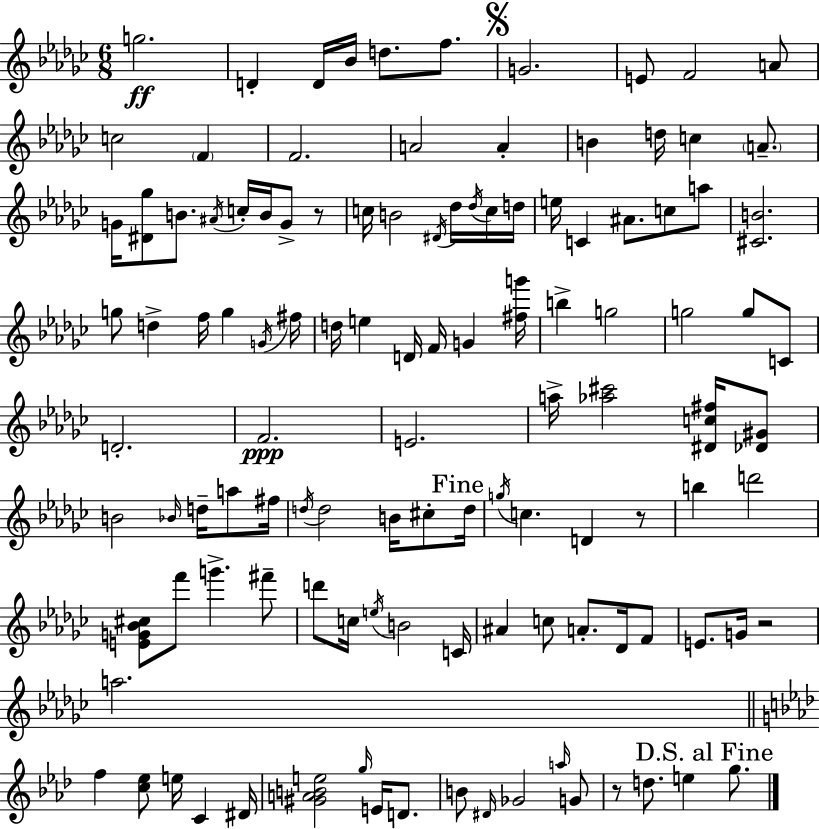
{
  \clef treble
  \numericTimeSignature
  \time 6/8
  \key ees \minor
  g''2.\ff | d'4-. d'16 bes'16 d''8. f''8. | \mark \markup { \musicglyph "scripts.segno" } g'2. | e'8 f'2 a'8 | \break c''2 \parenthesize f'4 | f'2. | a'2 a'4-. | b'4 d''16 c''4 \parenthesize a'8.-- | \break g'16 <dis' ges''>8 b'8. \acciaccatura { ais'16 } c''16-. b'16 g'8-> r8 | c''16 b'2 \acciaccatura { dis'16 } des''16 \acciaccatura { des''16 } c''16 d''16 | e''16 c'4 ais'8. c''8 a''8 | <cis' b'>2. | \break g''8 d''4-> f''16 g''4 \acciaccatura { g'16 } fis''16 | d''16 e''4 d'16 f'16 g'4 <fis'' g'''>16 | b''4-> g''2 | g''2 g''8 c'8 | \break d'2.-. | f'2.\ppp | e'2. | a''16-> <aes'' cis'''>2 <dis' c'' fis''>16 <des' gis'>8 | \break b'2 \grace { bes'16 } d''16-- a''8 fis''16 | \acciaccatura { d''16 } d''2 b'16 cis''8-. d''16 | \once \override Score.RehearsalMark.break-visibility = #begin-of-line-invisible \once \override Score.RehearsalMark.self-alignment-X = #RIGHT \mark "Fine" \acciaccatura { g''16 } c''4. d'4 r8 | b''4 d'''2 | \break <e' g' bes' cis''>8 f'''8 g'''4.-> fis'''8-- | d'''8 c''16 \acciaccatura { e''16 } b'2 c'16 | ais'4 c''8 a'8.-. des'16 f'8 | e'8. g'16 r2 | \break a''2. | \bar "||" \break \key aes \major f''4 <c'' ees''>8 e''16 c'4 dis'16 | <gis' a' b' e''>2 \grace { g''16 } e'16 d'8. | b'8 \grace { dis'16 } ges'2 \grace { a''16 } g'8 | r8 d''8. e''4 g''8. | \break \once \override Score.RehearsalMark.break-visibility = #begin-of-line-invisible \once \override Score.RehearsalMark.self-alignment-X = #RIGHT \mark "D.S. al Fine" \bar "|."
}